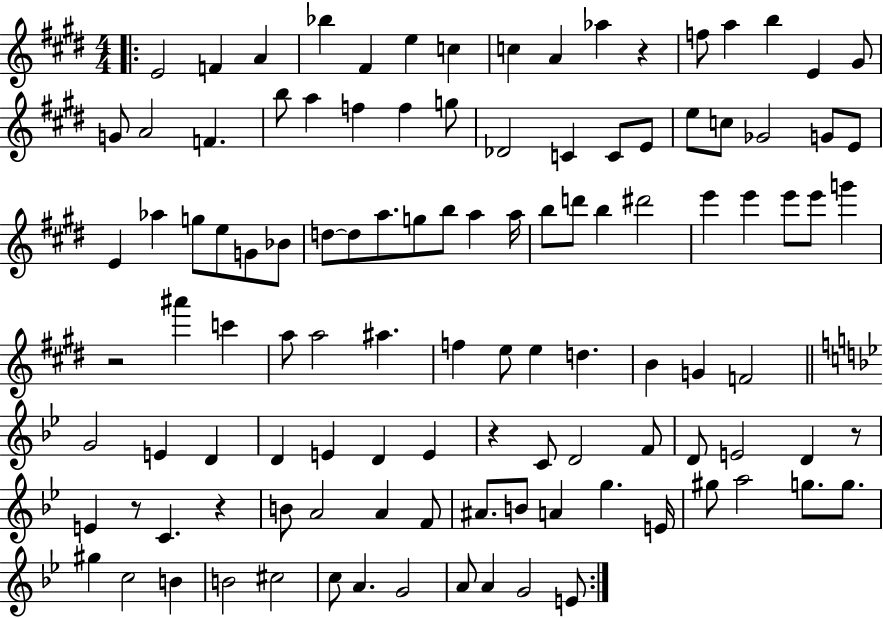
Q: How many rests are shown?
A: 6